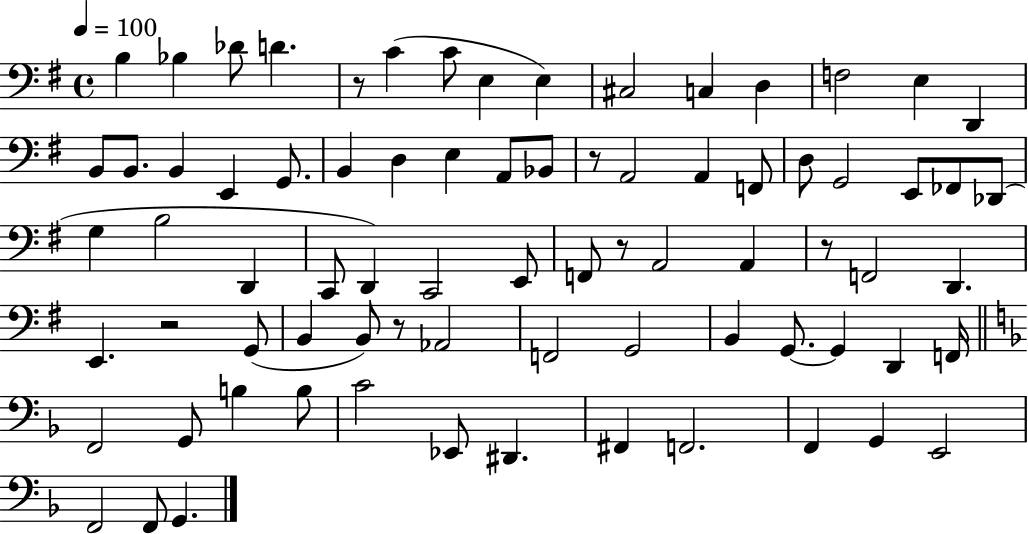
B3/q Bb3/q Db4/e D4/q. R/e C4/q C4/e E3/q E3/q C#3/h C3/q D3/q F3/h E3/q D2/q B2/e B2/e. B2/q E2/q G2/e. B2/q D3/q E3/q A2/e Bb2/e R/e A2/h A2/q F2/e D3/e G2/h E2/e Fb2/e Db2/e G3/q B3/h D2/q C2/e D2/q C2/h E2/e F2/e R/e A2/h A2/q R/e F2/h D2/q. E2/q. R/h G2/e B2/q B2/e R/e Ab2/h F2/h G2/h B2/q G2/e. G2/q D2/q F2/s F2/h G2/e B3/q B3/e C4/h Eb2/e D#2/q. F#2/q F2/h. F2/q G2/q E2/h F2/h F2/e G2/q.